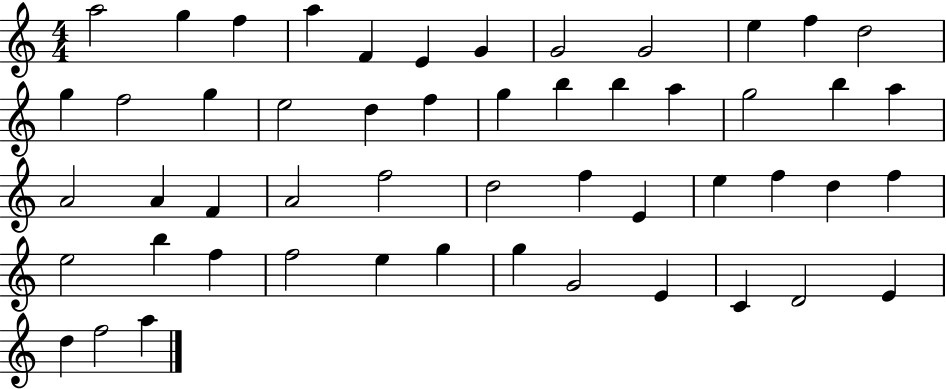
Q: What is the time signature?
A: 4/4